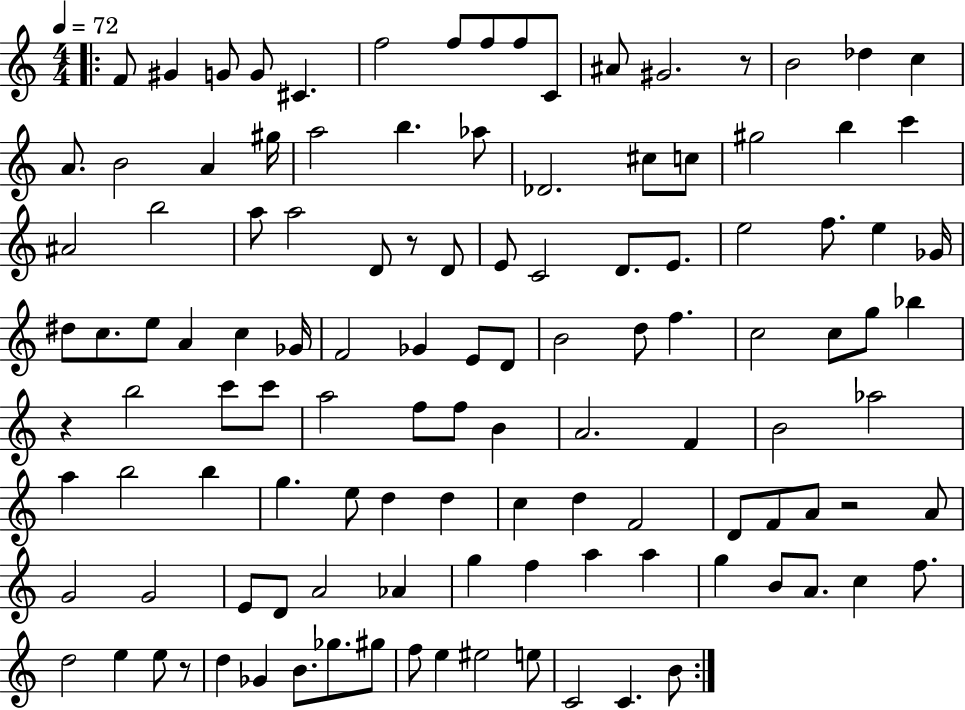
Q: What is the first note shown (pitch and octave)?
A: F4